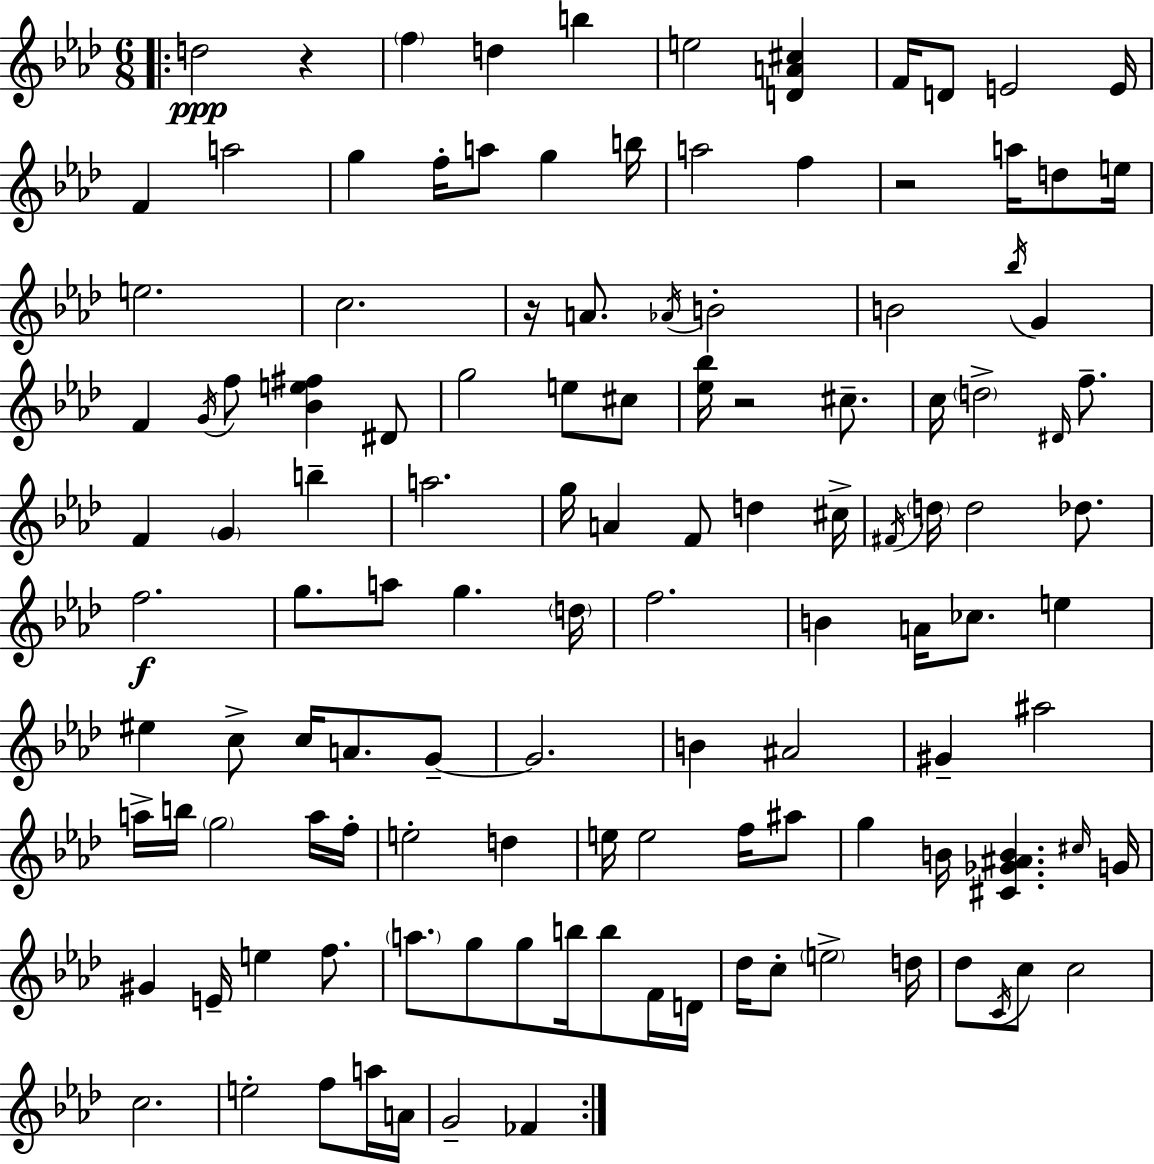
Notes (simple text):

D5/h R/q F5/q D5/q B5/q E5/h [D4,A4,C#5]/q F4/s D4/e E4/h E4/s F4/q A5/h G5/q F5/s A5/e G5/q B5/s A5/h F5/q R/h A5/s D5/e E5/s E5/h. C5/h. R/s A4/e. {Ab4/s} B4/h B4/h {Bb5/s} G4/q F4/q {G4/s} F5/e [Bb4,E5,F#5]/q D#4/e G5/h E5/e C#5/e [Eb5,Bb5]/s R/h C#5/e. C5/s D5/h {D#4/s} F5/e. F4/q G4/q B5/q A5/h. G5/s A4/q F4/e D5/q C#5/s {F#4/s} D5/s D5/h Db5/e. F5/h. G5/e. A5/e G5/q. D5/s F5/h. B4/q A4/s Cb5/e. E5/q E#5/q C5/e C5/s A4/e. G4/e G4/h. B4/q A#4/h G#4/q A#5/h A5/s B5/s G5/h A5/s F5/s E5/h D5/q E5/s E5/h F5/s A#5/e G5/q B4/s [C#4,Gb4,A#4,B4]/q. {C#5/s} G4/s G#4/q E4/s E5/q F5/e. A5/e. G5/e G5/e B5/s B5/e F4/s D4/s Db5/s C5/e E5/h D5/s Db5/e {C4/s} C5/e C5/h C5/h. E5/h F5/e A5/s A4/s G4/h Fb4/q